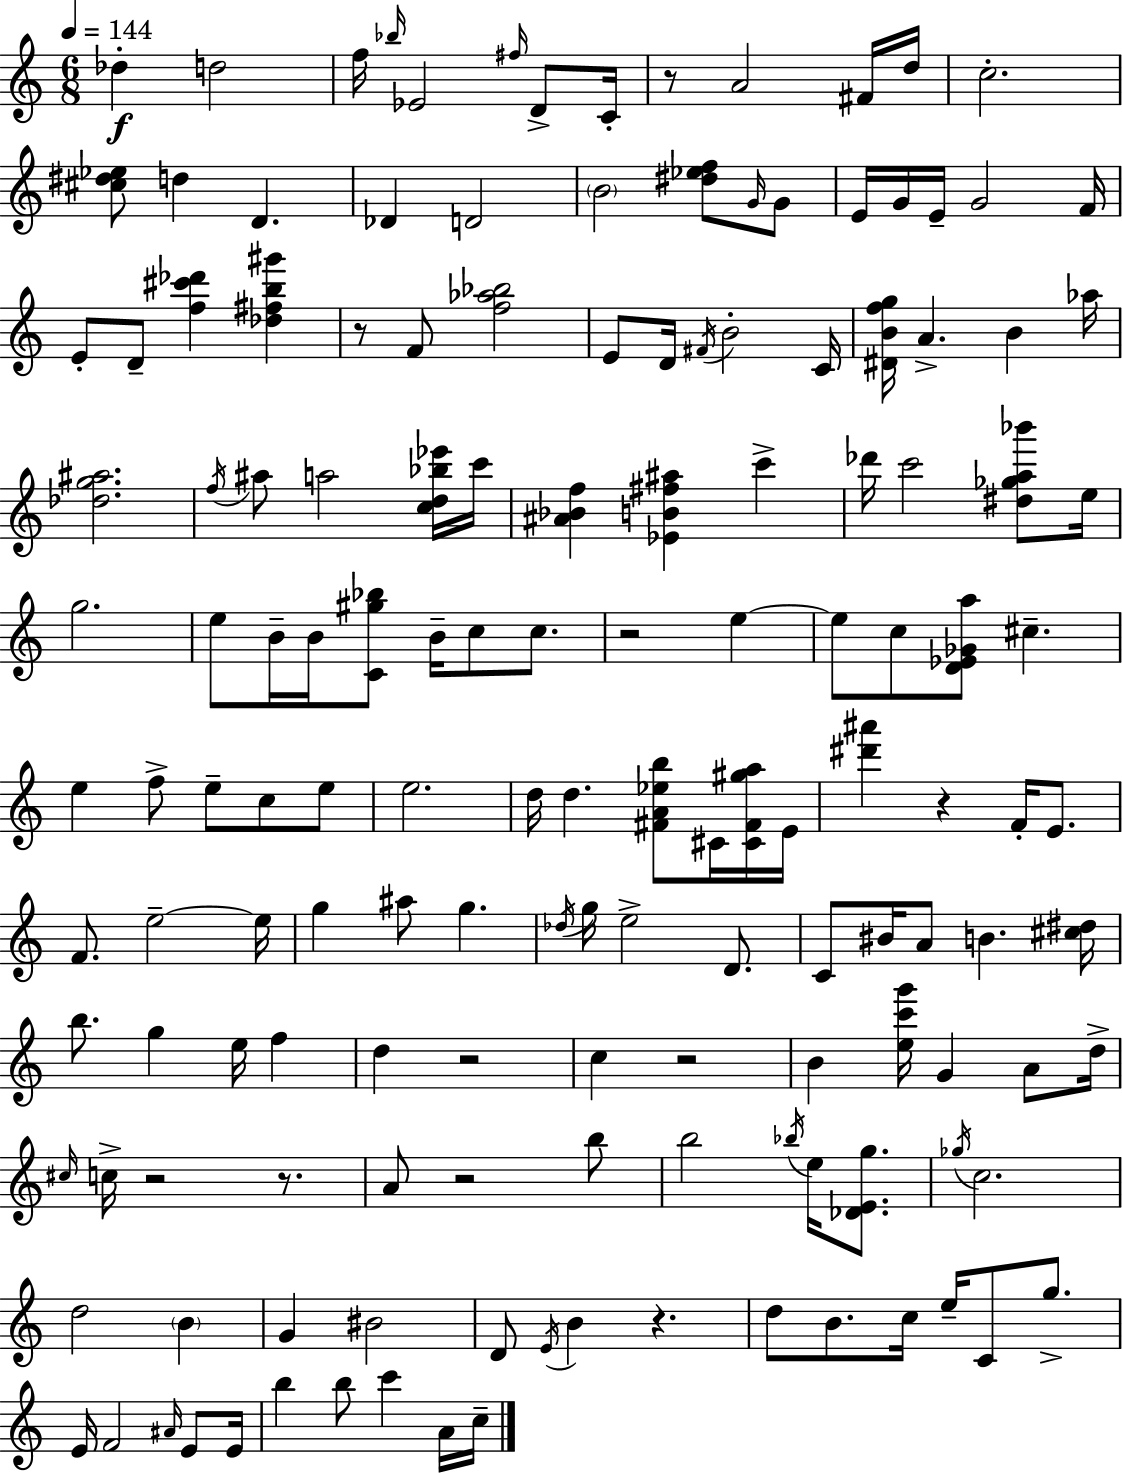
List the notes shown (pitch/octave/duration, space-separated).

Db5/q D5/h F5/s {Bb5/s} Eb4/h {F#5/s} D4/e C4/s R/e A4/h F#4/s D5/s C5/h. [C#5,D#5,Eb5]/e D5/q D4/q. Db4/q D4/h B4/h [D#5,Eb5,F5]/e {G4/s} G4/e E4/s G4/s E4/s G4/h F4/s E4/e D4/e [F5,C#6,Db6]/q [Db5,F#5,B5,G#6]/q R/e F4/e [F5,Ab5,Bb5]/h E4/e D4/s {F#4/s} B4/h C4/s [D#4,B4,F5,G5]/s A4/q. B4/q Ab5/s [Db5,G5,A#5]/h. {F5/s} A#5/e A5/h [C5,D5,Bb5,Eb6]/s C6/s [A#4,Bb4,F5]/q [Eb4,B4,F#5,A#5]/q C6/q Db6/s C6/h [D#5,Gb5,A5,Bb6]/e E5/s G5/h. E5/e B4/s B4/s [C4,G#5,Bb5]/e B4/s C5/e C5/e. R/h E5/q E5/e C5/e [D4,Eb4,Gb4,A5]/e C#5/q. E5/q F5/e E5/e C5/e E5/e E5/h. D5/s D5/q. [F#4,A4,Eb5,B5]/e C#4/s [C#4,F#4,G#5,A5]/s E4/s [D#6,A#6]/q R/q F4/s E4/e. F4/e. E5/h E5/s G5/q A#5/e G5/q. {Db5/s} G5/s E5/h D4/e. C4/e B#4/s A4/e B4/q. [C#5,D#5]/s B5/e. G5/q E5/s F5/q D5/q R/h C5/q R/h B4/q [E5,C6,G6]/s G4/q A4/e D5/s {C#5/s} C5/s R/h R/e. A4/e R/h B5/e B5/h {Bb5/s} E5/s [Db4,E4,G5]/e. {Gb5/s} C5/h. D5/h B4/q G4/q B#4/h D4/e {E4/s} B4/q R/q. D5/e B4/e. C5/s E5/s C4/e G5/e. E4/s F4/h {A#4/s} E4/e E4/s B5/q B5/e C6/q A4/s C5/s